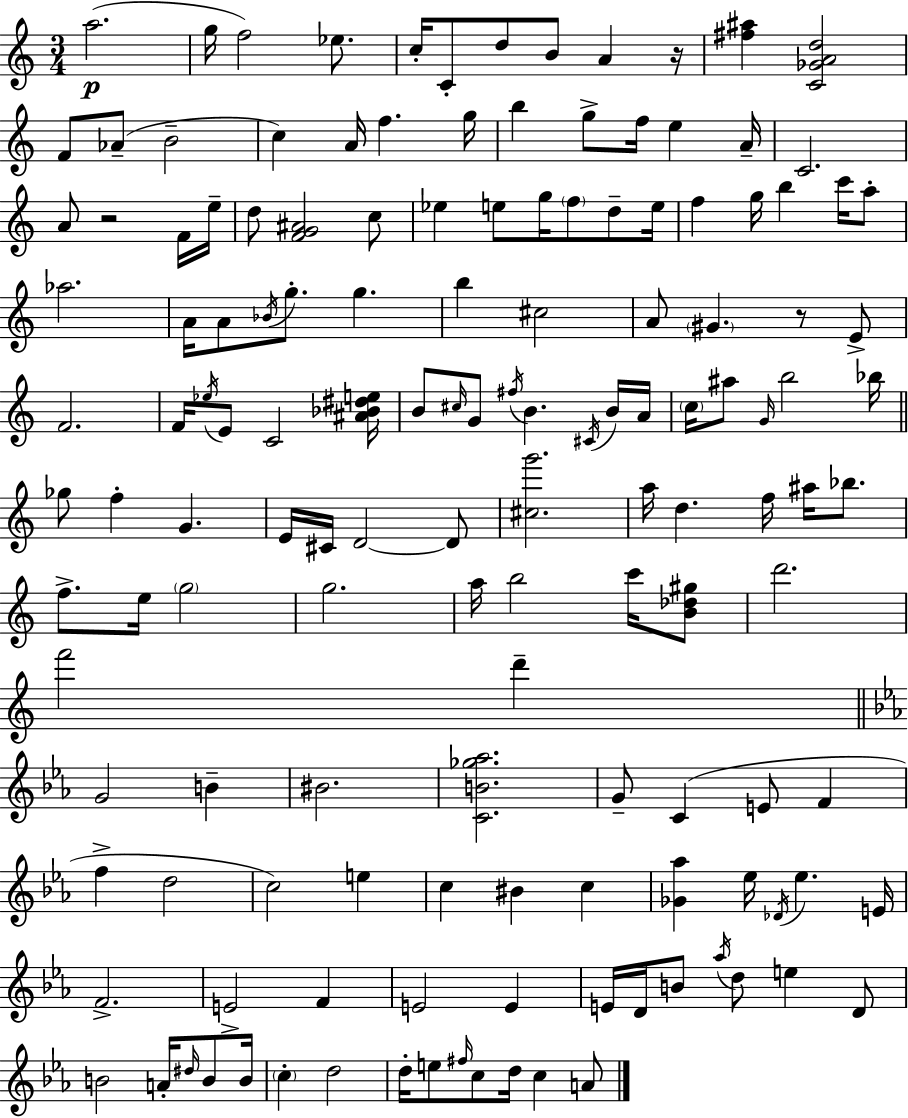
A5/h. G5/s F5/h Eb5/e. C5/s C4/e D5/e B4/e A4/q R/s [F#5,A#5]/q [C4,Gb4,A4,D5]/h F4/e Ab4/e B4/h C5/q A4/s F5/q. G5/s B5/q G5/e F5/s E5/q A4/s C4/h. A4/e R/h F4/s E5/s D5/e [F4,G4,A#4]/h C5/e Eb5/q E5/e G5/s F5/e D5/e E5/s F5/q G5/s B5/q C6/s A5/e Ab5/h. A4/s A4/e {Bb4/s} G5/e. G5/q. B5/q C#5/h A4/e G#4/q. R/e E4/e F4/h. F4/s {Eb5/s} E4/e C4/h [A#4,Bb4,D#5,E5]/s B4/e {C#5/s} G4/e {F#5/s} B4/q. {C#4/s} B4/s A4/s C5/s A#5/e {G4/s} B5/h Bb5/s Gb5/e F5/q G4/q. E4/s C#4/s D4/h D4/e [C#5,G6]/h. A5/s D5/q. F5/s A#5/s Bb5/e. F5/e. E5/s G5/h G5/h. A5/s B5/h C6/s [B4,Db5,G#5]/e D6/h. F6/h D6/q G4/h B4/q B#4/h. [C4,B4,Gb5,Ab5]/h. G4/e C4/q E4/e F4/q F5/q D5/h C5/h E5/q C5/q B#4/q C5/q [Gb4,Ab5]/q Eb5/s {Db4/s} Eb5/q. E4/s F4/h. E4/h F4/q E4/h E4/q E4/s D4/s B4/e {Ab5/s} D5/e E5/q D4/e B4/h A4/s {D#5/s} B4/e B4/s C5/q D5/h D5/s E5/e {F#5/s} C5/e D5/s C5/q A4/e